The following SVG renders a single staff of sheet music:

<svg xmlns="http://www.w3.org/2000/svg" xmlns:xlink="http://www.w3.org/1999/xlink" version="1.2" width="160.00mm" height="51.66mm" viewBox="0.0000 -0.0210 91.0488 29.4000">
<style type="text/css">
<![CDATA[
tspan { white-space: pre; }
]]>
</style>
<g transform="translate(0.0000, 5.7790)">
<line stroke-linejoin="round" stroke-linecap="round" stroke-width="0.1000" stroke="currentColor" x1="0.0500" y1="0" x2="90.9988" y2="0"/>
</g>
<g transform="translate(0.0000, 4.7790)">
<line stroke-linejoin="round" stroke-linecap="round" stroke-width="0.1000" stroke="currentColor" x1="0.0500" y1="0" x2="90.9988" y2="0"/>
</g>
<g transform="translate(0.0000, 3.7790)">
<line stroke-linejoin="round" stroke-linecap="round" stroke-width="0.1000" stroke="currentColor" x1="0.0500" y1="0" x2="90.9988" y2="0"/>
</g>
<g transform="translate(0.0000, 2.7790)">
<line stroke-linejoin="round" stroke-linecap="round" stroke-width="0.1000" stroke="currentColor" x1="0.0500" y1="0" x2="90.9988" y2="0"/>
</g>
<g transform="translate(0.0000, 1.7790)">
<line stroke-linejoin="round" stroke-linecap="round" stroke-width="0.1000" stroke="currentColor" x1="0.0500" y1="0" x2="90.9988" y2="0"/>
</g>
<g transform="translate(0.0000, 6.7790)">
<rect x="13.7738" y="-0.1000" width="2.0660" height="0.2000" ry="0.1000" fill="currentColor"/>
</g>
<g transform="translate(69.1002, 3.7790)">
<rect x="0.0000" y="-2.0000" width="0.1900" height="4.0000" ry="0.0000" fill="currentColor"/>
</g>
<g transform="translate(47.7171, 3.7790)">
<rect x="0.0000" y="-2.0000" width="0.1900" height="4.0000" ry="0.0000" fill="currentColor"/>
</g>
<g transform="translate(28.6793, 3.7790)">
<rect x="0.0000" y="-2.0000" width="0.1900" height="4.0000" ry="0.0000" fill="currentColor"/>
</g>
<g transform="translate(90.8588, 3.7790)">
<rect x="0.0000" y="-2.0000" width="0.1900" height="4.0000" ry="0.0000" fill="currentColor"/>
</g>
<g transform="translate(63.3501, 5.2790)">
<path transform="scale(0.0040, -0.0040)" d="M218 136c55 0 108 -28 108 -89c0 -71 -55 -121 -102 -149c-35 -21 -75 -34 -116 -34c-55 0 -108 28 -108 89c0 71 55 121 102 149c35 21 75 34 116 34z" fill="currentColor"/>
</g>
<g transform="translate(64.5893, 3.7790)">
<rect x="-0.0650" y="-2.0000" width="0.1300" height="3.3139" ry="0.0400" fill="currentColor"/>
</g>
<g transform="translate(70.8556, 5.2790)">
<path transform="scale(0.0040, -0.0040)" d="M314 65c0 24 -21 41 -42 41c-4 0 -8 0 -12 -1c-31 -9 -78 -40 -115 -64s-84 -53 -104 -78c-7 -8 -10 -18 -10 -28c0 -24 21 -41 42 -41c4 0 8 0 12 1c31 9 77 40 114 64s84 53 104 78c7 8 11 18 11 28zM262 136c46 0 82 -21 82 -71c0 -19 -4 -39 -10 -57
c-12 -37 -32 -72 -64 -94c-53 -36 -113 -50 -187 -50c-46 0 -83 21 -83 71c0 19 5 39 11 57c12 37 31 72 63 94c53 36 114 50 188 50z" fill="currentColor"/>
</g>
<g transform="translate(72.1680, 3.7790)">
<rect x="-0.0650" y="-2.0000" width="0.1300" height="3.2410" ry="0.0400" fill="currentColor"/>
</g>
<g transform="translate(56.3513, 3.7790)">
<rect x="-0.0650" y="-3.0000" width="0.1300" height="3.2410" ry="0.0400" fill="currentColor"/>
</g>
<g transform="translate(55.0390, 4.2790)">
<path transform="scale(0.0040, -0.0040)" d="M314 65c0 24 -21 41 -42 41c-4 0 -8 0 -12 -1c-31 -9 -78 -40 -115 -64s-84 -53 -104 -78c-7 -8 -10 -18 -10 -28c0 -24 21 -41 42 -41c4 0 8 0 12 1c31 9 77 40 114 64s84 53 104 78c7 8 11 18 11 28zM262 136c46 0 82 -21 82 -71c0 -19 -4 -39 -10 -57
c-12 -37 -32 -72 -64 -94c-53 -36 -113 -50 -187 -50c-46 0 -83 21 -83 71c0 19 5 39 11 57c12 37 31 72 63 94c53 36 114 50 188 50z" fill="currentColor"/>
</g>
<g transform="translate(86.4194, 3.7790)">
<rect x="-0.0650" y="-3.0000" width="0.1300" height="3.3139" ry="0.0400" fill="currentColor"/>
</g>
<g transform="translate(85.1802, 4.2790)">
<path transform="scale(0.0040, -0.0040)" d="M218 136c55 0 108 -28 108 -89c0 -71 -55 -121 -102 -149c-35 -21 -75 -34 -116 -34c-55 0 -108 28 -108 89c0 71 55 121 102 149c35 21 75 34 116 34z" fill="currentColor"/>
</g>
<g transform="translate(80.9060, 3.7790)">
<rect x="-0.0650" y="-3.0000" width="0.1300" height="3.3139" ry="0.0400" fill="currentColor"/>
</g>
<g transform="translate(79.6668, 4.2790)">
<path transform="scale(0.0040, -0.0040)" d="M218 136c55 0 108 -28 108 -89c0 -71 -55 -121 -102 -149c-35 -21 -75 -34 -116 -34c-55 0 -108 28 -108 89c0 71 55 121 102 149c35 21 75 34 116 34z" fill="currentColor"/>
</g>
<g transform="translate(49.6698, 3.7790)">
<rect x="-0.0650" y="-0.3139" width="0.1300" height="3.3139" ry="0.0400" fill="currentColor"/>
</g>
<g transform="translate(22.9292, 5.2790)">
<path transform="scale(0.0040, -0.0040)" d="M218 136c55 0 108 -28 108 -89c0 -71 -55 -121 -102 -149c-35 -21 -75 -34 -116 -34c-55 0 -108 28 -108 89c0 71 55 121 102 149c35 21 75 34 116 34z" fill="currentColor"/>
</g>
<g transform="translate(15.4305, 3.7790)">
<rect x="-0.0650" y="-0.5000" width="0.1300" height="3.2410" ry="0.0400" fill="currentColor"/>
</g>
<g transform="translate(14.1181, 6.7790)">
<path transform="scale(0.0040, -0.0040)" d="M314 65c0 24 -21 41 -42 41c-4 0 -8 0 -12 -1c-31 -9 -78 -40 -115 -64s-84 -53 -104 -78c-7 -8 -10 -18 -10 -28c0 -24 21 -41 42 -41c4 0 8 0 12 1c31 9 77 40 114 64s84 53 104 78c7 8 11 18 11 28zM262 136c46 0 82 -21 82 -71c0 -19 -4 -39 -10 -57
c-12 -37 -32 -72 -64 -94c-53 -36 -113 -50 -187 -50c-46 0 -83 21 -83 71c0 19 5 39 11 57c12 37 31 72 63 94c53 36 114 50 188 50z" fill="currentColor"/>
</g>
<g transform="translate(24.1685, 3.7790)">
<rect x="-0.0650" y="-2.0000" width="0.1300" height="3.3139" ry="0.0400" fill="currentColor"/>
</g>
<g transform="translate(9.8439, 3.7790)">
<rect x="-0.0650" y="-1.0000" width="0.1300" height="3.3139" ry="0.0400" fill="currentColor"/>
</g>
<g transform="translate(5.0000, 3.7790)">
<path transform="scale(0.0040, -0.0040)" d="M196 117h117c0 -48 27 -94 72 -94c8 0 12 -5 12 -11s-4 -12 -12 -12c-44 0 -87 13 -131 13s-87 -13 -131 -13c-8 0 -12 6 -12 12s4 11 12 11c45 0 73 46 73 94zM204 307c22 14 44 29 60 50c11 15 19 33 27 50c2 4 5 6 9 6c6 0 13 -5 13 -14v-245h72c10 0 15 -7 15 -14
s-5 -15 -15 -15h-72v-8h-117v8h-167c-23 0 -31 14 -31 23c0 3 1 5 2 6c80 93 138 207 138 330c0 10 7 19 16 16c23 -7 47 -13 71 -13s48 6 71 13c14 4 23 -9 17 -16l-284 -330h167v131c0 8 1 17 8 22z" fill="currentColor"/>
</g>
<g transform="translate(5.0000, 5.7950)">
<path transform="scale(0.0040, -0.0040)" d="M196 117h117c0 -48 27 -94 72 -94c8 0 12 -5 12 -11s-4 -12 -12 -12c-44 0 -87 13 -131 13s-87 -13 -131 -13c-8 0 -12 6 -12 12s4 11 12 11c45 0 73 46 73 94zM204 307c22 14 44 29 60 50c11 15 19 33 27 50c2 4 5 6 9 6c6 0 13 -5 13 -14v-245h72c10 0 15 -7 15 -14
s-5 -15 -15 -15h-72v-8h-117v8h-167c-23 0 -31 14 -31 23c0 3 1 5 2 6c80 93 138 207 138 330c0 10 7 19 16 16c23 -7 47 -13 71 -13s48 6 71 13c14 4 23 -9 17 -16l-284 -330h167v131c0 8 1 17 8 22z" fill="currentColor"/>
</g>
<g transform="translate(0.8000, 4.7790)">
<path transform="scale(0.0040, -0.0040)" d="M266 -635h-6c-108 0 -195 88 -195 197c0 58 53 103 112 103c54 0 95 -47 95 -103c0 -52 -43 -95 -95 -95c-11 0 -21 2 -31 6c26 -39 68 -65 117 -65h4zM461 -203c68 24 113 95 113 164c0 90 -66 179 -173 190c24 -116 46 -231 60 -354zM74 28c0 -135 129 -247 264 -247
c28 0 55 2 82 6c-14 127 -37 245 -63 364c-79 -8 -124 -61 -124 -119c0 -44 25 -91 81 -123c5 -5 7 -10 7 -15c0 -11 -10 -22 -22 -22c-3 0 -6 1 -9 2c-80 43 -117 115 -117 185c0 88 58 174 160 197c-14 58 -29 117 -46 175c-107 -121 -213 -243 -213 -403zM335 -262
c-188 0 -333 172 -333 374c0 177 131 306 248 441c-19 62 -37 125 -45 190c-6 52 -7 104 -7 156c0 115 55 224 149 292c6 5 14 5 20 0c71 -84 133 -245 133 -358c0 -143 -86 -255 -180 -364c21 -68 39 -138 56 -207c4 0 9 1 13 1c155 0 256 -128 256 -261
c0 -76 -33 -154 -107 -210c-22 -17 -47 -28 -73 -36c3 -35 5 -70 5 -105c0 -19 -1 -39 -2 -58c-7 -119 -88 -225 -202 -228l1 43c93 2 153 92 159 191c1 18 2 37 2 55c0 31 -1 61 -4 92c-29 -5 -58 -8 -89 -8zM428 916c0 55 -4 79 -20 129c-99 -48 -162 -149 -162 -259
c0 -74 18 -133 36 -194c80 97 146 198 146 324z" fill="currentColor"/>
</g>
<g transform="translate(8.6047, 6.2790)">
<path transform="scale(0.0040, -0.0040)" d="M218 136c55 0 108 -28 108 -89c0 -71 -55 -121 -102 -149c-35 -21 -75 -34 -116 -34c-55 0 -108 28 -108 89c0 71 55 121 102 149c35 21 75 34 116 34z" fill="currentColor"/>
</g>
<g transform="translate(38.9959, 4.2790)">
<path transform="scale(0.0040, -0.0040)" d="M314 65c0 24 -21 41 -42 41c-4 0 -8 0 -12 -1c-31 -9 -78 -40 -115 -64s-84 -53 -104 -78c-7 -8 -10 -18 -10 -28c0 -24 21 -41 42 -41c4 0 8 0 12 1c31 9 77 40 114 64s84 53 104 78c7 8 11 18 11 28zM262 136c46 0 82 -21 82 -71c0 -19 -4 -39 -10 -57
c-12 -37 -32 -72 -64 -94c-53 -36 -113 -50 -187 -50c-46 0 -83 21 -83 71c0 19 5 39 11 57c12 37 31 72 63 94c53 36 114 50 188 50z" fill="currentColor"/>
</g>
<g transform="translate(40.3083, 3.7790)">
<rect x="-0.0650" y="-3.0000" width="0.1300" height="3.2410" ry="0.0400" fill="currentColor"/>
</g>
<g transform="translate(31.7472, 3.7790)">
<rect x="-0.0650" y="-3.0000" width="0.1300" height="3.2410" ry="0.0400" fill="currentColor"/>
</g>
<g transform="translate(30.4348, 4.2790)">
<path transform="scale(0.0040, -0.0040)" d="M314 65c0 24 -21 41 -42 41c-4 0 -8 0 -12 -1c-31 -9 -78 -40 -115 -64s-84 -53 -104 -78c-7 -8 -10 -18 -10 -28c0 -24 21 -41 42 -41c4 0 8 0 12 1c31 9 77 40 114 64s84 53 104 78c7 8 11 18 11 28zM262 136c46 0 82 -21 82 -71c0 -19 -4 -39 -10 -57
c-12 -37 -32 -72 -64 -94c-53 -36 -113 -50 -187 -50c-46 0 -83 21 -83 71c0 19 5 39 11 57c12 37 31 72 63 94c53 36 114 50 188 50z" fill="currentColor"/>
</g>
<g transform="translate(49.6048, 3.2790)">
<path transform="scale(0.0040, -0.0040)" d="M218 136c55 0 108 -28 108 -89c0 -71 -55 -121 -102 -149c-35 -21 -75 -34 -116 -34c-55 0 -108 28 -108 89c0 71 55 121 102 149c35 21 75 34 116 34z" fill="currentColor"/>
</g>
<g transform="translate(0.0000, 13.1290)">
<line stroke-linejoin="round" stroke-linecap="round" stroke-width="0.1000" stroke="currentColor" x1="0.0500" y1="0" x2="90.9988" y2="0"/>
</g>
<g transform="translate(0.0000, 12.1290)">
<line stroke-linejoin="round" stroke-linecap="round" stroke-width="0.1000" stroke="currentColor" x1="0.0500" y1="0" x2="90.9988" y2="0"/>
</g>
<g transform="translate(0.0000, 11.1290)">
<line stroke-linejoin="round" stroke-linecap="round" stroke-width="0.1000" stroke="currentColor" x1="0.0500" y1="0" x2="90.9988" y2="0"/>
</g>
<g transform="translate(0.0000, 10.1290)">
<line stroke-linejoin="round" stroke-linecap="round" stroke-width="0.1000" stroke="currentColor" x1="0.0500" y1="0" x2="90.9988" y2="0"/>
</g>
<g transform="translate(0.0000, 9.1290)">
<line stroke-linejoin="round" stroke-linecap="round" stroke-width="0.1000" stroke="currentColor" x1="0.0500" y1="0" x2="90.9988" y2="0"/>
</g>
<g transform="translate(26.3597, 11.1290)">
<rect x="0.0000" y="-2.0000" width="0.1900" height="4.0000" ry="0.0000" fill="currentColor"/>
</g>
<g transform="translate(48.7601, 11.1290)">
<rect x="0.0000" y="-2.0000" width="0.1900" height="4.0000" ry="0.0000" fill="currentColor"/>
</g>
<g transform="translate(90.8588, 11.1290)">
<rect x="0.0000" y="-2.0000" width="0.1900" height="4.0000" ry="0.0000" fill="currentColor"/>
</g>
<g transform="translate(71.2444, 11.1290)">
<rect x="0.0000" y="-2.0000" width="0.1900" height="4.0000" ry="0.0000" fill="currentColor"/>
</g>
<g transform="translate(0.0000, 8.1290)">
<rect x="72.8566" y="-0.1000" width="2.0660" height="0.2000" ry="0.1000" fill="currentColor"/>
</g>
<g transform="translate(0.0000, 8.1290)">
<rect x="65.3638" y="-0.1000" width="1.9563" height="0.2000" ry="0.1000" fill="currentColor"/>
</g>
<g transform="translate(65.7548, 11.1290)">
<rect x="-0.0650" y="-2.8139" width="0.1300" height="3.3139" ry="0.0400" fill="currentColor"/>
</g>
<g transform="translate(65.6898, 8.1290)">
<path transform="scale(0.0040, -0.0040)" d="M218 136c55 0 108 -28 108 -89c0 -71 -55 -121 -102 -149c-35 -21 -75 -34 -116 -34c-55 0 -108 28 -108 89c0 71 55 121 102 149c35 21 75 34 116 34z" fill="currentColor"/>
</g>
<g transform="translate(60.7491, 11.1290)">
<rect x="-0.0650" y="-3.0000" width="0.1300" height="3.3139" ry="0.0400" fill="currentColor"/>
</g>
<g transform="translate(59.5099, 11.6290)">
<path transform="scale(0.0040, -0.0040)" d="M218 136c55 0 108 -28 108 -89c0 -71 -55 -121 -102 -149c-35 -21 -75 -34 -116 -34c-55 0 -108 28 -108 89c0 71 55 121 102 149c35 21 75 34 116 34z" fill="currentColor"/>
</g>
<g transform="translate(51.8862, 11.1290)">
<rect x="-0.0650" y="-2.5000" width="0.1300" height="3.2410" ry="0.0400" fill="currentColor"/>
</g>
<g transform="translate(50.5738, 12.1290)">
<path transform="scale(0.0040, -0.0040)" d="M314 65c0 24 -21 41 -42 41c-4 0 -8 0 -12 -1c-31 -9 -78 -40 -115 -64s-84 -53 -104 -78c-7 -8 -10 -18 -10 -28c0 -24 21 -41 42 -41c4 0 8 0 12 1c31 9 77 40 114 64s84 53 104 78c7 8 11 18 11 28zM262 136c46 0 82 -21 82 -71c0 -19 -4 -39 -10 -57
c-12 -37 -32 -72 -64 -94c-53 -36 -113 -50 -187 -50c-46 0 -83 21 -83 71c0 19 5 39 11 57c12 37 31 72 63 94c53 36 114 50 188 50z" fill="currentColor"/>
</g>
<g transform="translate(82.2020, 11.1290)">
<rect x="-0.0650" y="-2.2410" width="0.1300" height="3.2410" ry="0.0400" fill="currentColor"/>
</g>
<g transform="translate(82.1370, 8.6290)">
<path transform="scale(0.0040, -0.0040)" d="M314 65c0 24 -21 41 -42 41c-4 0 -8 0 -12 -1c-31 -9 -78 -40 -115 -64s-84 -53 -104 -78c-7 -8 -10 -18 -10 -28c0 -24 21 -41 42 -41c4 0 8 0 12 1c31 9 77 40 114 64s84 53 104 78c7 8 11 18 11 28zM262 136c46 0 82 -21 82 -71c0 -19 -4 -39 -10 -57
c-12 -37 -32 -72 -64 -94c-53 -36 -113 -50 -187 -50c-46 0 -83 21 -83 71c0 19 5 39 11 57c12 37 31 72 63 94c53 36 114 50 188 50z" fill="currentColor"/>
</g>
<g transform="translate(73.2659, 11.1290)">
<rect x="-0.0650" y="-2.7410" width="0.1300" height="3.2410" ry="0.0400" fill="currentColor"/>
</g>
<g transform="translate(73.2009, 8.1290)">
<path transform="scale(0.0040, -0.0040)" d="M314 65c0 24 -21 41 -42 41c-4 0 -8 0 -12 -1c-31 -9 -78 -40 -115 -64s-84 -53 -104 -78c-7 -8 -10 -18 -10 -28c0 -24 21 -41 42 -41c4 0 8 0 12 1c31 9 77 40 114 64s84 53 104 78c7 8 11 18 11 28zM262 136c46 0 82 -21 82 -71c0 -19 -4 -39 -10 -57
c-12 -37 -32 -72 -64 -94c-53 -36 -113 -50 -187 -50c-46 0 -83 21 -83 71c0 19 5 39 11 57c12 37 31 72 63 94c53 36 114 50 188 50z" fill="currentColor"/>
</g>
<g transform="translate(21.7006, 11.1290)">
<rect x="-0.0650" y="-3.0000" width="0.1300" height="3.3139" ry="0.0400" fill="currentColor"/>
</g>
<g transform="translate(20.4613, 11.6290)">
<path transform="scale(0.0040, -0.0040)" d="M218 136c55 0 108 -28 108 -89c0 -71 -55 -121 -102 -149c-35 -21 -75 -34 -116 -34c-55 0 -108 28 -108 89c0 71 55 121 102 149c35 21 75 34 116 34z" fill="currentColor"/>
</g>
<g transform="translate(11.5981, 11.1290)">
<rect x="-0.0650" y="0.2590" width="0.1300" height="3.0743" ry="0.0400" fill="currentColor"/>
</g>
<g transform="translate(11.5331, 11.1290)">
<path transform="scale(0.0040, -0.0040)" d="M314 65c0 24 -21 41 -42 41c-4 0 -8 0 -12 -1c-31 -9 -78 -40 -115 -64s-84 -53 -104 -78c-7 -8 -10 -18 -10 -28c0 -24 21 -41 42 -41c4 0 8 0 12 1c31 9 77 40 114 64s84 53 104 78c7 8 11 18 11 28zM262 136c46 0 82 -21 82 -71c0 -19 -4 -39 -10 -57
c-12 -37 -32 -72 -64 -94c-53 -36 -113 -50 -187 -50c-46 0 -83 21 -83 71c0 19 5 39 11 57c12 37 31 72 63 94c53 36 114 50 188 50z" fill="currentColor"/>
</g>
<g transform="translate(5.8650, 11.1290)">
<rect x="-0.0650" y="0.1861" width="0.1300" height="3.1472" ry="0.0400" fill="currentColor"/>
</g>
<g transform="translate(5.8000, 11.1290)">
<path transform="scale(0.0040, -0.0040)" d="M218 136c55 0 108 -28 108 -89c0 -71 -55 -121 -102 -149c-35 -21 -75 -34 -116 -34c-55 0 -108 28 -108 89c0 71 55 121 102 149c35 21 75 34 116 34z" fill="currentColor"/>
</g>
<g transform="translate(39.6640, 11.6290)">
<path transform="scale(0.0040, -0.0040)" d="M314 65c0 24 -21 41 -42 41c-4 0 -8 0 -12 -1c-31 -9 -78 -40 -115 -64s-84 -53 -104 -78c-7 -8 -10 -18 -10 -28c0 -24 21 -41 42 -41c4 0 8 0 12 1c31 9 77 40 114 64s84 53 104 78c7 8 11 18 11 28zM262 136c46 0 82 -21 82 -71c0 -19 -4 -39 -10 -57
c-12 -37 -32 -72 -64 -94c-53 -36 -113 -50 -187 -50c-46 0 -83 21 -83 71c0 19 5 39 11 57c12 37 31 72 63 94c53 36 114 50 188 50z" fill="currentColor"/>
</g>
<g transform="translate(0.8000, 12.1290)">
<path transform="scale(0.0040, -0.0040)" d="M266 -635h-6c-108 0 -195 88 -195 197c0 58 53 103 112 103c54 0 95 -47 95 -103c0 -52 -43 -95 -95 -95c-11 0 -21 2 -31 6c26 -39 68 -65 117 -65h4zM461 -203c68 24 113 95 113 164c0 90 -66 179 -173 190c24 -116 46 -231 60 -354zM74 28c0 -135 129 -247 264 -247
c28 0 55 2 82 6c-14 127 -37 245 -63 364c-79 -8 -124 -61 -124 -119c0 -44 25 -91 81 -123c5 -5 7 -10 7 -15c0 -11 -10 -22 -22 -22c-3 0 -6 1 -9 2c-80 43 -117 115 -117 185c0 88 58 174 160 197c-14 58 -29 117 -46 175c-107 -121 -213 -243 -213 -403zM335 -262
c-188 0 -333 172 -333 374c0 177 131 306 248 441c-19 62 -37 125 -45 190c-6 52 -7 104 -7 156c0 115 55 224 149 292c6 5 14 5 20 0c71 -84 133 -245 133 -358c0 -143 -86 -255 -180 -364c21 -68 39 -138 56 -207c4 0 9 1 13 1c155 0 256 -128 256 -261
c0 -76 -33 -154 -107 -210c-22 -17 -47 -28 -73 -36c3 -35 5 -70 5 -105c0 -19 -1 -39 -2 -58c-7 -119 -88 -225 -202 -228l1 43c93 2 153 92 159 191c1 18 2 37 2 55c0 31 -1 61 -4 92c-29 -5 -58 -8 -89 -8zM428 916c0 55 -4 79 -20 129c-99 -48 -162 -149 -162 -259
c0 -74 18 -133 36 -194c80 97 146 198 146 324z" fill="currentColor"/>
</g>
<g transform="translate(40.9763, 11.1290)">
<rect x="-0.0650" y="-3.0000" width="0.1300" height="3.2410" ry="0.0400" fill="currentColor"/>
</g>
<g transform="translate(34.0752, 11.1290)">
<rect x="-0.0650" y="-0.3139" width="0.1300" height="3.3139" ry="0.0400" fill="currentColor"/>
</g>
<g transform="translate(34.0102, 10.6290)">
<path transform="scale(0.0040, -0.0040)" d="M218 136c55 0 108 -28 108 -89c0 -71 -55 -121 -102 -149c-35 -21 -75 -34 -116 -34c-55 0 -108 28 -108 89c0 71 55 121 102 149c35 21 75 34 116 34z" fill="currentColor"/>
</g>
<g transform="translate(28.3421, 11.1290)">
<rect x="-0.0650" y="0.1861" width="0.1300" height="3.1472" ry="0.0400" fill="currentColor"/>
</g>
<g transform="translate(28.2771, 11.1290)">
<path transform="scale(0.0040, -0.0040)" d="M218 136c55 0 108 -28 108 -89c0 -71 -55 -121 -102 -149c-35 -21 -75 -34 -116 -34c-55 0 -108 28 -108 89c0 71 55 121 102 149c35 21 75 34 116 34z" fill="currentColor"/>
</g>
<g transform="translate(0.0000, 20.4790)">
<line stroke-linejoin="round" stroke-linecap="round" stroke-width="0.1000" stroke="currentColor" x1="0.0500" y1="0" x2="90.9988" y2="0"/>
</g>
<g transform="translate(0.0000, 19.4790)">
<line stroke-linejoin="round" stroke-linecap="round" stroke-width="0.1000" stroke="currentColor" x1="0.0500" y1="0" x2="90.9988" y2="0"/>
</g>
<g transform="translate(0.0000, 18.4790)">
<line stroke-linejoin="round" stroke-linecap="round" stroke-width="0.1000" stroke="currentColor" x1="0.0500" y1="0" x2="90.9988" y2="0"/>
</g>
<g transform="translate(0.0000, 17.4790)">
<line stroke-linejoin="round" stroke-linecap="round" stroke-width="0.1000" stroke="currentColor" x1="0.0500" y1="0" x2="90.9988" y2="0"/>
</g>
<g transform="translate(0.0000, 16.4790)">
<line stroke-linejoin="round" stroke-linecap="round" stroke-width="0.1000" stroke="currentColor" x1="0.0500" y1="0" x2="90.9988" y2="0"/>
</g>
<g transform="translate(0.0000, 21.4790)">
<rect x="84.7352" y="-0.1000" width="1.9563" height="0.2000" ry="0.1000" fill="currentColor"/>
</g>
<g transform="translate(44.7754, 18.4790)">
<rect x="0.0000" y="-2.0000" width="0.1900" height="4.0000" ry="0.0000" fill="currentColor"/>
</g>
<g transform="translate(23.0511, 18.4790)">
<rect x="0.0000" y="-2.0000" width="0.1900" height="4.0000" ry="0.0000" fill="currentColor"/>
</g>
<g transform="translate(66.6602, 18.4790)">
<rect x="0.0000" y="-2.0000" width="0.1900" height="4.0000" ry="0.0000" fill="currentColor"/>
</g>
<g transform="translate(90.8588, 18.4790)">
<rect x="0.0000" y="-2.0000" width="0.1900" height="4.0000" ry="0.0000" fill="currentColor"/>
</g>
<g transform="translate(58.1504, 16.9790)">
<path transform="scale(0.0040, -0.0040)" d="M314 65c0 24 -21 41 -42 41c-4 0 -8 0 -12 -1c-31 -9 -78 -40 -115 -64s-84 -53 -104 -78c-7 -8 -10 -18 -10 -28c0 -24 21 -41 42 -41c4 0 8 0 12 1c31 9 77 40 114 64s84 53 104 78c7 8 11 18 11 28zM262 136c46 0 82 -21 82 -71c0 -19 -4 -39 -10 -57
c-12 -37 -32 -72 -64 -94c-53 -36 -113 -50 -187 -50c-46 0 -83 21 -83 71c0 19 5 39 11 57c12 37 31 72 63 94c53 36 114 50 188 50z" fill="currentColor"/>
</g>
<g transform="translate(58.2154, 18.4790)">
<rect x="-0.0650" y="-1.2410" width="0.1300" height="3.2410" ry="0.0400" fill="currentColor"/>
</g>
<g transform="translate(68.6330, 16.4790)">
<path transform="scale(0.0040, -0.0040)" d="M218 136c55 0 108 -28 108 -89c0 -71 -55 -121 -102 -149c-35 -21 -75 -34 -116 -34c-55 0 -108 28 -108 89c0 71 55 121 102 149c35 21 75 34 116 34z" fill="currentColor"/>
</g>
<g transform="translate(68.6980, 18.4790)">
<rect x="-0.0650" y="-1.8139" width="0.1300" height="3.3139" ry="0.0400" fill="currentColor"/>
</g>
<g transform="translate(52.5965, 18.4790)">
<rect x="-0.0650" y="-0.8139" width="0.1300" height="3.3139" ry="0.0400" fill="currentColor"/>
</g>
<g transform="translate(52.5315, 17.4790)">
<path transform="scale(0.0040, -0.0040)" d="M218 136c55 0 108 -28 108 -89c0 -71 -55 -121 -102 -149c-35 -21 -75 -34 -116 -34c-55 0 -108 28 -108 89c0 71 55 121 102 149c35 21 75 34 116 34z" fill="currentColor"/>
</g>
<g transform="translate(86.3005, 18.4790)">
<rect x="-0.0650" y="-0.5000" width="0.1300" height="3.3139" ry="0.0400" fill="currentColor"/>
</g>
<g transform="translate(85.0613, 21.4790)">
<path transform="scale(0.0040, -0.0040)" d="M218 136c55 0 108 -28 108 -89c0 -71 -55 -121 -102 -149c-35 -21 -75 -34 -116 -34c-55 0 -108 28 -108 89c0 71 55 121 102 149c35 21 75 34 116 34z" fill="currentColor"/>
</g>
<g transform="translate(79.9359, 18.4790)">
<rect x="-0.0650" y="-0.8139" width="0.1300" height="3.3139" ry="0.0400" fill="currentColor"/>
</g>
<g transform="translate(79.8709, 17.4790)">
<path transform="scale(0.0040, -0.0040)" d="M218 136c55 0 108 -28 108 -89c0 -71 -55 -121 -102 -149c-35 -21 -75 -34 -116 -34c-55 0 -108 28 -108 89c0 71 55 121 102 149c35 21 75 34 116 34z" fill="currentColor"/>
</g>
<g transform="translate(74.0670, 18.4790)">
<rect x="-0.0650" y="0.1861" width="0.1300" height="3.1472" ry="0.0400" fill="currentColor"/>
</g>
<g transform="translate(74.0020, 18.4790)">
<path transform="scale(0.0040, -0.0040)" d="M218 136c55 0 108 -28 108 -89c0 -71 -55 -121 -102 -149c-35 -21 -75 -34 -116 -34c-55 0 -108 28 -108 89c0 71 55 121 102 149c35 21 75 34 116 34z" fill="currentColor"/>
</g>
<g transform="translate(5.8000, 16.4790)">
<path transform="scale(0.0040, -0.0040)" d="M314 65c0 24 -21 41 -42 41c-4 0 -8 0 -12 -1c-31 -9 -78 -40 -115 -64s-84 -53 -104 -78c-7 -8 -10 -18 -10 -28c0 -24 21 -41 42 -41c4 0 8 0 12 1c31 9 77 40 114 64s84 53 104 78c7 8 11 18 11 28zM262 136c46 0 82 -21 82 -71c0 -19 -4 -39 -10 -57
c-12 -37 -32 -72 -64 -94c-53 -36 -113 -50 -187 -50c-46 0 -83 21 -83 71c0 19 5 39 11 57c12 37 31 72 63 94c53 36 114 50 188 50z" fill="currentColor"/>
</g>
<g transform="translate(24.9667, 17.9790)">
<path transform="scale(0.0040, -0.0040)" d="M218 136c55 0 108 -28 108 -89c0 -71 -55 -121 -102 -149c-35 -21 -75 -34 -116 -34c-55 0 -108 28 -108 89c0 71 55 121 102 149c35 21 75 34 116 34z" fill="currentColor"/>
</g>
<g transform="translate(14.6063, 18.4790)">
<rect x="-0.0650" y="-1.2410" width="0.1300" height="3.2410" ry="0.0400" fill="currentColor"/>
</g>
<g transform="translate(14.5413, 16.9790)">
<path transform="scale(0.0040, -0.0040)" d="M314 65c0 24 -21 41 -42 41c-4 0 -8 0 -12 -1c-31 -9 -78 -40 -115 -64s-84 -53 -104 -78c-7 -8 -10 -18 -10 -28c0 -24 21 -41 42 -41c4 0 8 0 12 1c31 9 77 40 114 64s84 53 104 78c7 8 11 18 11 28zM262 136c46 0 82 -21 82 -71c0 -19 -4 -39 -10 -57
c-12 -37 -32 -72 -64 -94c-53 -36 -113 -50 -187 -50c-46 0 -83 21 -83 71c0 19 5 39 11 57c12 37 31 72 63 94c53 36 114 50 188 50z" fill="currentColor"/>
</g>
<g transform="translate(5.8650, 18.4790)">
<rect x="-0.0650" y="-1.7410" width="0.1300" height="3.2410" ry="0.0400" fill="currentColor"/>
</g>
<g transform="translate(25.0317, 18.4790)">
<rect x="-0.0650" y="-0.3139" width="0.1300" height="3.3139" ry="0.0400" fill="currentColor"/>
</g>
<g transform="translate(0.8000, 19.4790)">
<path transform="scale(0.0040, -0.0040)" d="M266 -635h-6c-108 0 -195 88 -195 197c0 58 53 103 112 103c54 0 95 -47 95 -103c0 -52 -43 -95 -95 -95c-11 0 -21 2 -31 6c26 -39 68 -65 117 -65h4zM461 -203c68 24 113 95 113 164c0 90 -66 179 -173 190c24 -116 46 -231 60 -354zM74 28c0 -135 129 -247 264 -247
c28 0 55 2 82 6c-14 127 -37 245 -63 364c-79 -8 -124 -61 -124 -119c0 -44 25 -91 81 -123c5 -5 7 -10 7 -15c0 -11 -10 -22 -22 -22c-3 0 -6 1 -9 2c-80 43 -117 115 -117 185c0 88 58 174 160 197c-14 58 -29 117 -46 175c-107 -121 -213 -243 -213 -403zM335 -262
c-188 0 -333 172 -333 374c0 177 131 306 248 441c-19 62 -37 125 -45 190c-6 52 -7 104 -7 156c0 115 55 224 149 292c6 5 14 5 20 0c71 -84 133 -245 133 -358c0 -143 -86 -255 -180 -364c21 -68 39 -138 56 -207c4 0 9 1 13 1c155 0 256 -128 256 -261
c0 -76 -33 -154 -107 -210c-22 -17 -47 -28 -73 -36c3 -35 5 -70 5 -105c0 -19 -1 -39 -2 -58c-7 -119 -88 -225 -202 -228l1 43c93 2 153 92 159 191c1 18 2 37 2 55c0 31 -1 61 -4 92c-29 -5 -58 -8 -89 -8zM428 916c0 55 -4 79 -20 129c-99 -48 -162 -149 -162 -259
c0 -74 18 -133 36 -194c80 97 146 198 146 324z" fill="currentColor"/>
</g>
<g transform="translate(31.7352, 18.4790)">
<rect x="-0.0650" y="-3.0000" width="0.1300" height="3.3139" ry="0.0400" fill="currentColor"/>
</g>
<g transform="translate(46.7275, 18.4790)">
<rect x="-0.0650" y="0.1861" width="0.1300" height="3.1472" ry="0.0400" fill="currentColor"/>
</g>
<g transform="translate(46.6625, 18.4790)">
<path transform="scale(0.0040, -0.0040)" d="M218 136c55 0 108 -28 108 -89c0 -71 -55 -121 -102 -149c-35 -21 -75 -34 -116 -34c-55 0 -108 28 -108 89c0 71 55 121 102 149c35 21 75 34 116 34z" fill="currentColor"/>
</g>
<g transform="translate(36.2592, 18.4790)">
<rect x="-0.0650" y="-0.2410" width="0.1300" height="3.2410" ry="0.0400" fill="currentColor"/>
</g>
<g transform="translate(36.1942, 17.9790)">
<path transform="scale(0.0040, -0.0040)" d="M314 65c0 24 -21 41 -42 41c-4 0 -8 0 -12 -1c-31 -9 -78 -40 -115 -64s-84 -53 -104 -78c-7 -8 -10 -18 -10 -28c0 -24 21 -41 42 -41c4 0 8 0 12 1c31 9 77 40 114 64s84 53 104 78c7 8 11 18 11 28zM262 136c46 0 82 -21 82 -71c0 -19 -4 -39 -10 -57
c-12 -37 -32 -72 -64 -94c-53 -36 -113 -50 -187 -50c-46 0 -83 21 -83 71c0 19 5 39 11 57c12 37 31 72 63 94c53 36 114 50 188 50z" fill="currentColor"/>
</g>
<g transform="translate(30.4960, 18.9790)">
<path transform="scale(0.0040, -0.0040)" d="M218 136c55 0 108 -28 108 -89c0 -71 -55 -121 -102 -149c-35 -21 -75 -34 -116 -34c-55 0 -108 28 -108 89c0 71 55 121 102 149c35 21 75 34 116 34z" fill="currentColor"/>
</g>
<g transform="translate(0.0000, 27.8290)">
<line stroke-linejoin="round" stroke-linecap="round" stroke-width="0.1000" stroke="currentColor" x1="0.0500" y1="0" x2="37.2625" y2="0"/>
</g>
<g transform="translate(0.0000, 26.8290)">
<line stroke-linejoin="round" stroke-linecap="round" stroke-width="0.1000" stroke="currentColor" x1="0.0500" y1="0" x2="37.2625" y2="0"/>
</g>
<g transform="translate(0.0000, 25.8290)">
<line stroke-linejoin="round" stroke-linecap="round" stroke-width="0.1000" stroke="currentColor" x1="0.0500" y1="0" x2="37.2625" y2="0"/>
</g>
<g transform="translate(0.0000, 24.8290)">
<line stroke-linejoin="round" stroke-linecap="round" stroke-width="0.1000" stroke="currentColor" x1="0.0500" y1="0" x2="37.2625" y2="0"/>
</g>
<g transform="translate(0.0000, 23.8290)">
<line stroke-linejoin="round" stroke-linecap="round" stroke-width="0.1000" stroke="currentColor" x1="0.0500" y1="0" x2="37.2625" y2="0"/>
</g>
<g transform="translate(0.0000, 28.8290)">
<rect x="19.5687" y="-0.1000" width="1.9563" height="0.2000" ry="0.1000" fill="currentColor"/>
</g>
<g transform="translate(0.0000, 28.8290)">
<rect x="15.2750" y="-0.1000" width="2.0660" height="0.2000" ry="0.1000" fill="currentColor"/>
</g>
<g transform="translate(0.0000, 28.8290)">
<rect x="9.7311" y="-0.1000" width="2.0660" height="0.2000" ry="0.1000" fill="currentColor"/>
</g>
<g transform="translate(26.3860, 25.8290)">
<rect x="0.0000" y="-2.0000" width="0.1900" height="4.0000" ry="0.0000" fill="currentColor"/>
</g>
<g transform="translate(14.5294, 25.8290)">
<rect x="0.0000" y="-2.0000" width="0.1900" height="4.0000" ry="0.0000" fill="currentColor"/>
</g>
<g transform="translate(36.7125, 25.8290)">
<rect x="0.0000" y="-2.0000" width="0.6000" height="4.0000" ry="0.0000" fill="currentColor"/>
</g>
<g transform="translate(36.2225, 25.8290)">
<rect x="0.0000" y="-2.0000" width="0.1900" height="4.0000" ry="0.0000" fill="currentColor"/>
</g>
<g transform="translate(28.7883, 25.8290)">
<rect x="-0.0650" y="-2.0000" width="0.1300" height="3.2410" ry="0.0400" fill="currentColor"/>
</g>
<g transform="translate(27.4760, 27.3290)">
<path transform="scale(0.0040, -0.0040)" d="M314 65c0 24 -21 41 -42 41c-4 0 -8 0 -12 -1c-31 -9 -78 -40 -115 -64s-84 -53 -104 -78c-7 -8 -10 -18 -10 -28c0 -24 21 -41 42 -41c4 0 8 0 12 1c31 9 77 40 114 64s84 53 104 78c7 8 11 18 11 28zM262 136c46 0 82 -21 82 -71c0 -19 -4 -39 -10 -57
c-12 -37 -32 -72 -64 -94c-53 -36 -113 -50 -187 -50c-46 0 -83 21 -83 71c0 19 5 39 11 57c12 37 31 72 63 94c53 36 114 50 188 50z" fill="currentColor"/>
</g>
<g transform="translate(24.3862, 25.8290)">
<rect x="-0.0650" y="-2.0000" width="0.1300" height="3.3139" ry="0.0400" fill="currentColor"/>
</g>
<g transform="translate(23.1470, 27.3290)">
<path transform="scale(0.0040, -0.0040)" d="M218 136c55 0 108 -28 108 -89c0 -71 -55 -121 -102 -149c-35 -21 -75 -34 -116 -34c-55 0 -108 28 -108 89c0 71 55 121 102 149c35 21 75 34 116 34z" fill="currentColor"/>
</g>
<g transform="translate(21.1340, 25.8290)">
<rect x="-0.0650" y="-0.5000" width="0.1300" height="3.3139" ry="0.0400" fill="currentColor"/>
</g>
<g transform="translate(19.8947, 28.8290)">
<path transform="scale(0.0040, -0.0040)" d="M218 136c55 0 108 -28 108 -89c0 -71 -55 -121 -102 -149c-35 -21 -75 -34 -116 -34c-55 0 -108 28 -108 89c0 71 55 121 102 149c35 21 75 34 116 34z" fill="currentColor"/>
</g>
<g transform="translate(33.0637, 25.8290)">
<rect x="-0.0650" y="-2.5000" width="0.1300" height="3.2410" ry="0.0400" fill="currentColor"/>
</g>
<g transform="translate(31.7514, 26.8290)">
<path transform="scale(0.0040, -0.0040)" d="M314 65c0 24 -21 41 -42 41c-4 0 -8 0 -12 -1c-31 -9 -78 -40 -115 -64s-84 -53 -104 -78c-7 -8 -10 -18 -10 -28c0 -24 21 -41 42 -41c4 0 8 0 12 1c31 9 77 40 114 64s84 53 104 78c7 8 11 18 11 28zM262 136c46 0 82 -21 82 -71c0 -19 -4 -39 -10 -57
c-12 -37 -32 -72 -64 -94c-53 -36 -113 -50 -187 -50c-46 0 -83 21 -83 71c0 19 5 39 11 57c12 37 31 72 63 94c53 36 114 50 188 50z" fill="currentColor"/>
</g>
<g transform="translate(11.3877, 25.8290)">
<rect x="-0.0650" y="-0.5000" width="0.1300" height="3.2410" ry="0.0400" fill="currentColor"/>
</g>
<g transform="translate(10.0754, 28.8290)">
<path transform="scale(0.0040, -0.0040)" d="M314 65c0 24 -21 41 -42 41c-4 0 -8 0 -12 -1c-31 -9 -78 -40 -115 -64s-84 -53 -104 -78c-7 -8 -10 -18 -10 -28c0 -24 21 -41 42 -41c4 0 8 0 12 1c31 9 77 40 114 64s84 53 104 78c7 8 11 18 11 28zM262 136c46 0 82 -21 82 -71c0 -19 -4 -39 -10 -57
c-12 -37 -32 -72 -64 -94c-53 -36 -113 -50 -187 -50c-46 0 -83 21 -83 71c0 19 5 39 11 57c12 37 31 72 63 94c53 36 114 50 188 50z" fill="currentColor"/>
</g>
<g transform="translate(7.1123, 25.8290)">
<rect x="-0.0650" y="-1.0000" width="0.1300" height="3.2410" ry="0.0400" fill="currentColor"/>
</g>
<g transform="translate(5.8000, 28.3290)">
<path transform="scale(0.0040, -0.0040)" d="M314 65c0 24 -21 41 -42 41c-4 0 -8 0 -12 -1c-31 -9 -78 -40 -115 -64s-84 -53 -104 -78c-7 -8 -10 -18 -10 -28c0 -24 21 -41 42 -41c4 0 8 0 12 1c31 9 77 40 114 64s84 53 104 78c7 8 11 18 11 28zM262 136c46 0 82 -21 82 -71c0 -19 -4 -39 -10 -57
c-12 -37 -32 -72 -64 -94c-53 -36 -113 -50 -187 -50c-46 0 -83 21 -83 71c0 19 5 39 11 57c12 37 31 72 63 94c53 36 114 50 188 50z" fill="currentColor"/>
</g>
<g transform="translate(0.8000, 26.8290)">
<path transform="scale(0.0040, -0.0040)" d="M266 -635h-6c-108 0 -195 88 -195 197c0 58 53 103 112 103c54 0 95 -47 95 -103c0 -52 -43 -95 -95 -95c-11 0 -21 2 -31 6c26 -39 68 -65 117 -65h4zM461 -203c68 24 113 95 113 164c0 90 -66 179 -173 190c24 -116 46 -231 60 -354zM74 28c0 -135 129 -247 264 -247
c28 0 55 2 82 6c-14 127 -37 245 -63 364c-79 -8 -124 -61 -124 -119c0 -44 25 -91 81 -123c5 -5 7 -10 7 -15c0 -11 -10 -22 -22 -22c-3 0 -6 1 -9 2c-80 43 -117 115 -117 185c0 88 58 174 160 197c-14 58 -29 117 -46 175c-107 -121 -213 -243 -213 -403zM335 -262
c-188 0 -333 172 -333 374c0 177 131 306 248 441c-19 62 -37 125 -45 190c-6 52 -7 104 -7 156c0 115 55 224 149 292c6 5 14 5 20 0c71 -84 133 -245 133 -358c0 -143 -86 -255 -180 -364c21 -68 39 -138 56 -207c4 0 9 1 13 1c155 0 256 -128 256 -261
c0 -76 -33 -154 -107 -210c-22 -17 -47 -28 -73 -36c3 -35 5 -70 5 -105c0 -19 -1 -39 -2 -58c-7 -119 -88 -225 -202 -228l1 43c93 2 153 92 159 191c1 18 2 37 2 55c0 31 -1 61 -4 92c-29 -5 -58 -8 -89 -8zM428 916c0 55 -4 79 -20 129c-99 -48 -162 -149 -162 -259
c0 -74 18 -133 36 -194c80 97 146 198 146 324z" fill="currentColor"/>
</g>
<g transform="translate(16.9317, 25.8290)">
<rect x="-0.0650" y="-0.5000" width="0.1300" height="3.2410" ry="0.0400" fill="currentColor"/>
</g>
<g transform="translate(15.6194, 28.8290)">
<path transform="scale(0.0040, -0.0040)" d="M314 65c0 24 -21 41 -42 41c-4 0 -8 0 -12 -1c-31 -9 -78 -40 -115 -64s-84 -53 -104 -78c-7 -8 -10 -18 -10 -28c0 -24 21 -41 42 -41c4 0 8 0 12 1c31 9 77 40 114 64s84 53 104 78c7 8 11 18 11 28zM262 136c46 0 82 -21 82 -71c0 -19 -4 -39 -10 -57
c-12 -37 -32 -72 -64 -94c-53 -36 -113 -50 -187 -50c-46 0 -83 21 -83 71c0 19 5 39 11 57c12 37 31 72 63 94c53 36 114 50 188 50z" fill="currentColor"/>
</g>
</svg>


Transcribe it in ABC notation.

X:1
T:
M:4/4
L:1/8
K:C
D2 C4 F2 | A4 A4 | c2 A4 F2 | F4 A2 A2 |
B2 B4 A2 | B2 c2 A4 | G4 A2 a2 | a4 g4 |
f4 e4 | c2 A2 c4 | B2 d2 e4 | f2 B2 d2 C2 |
D4 C4 | C4 C2 F2 | F4 G4 |]